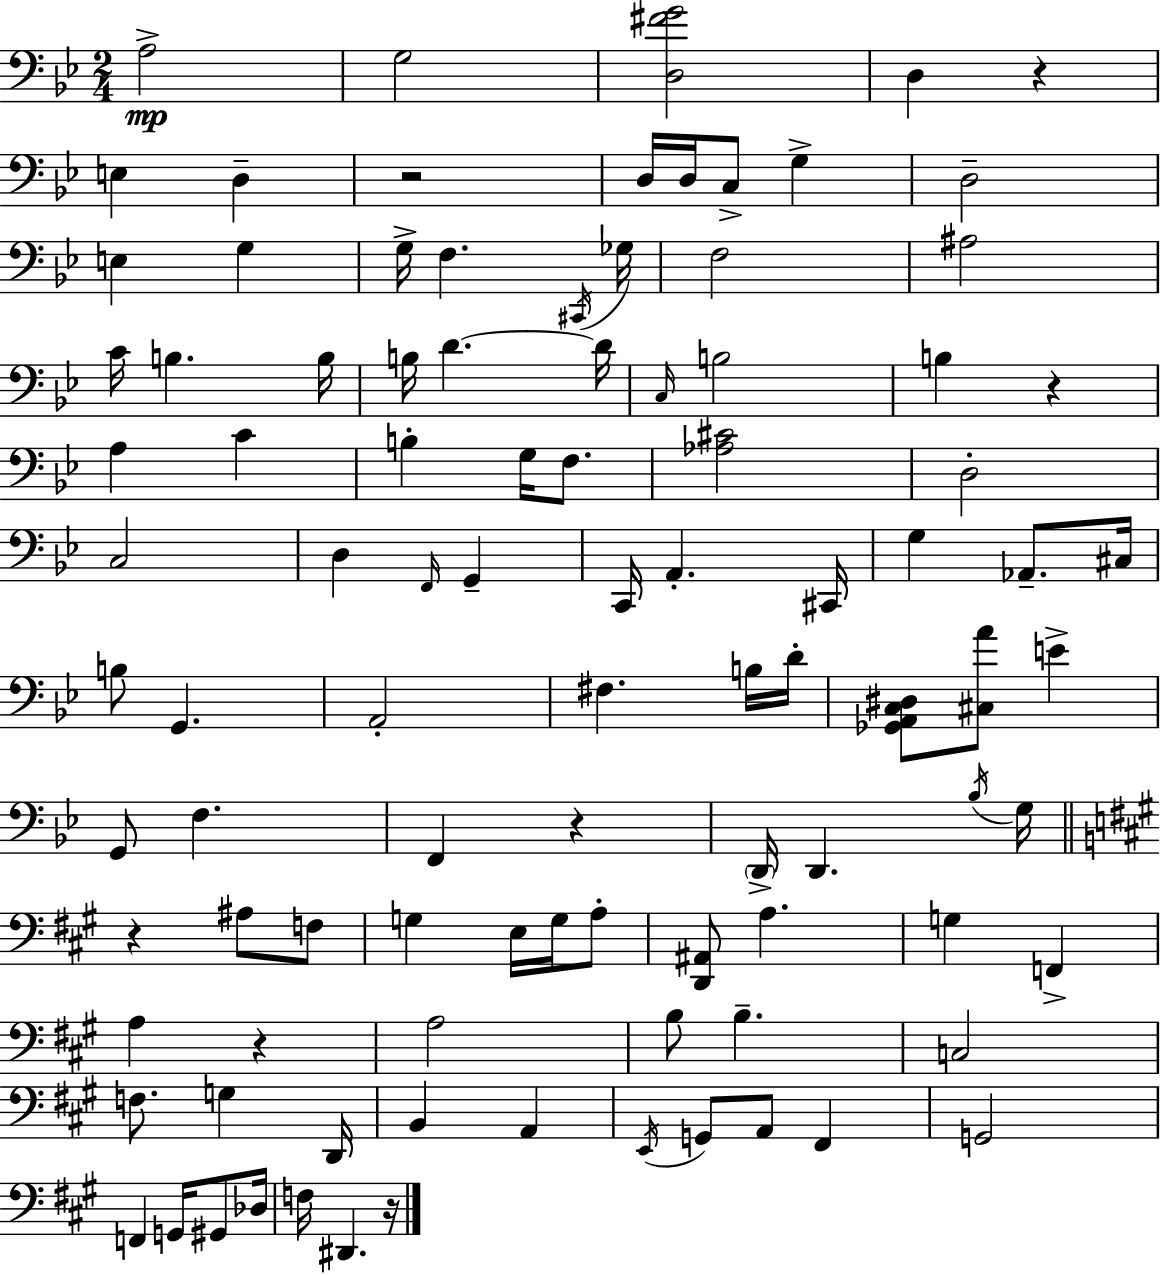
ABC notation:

X:1
T:
M:2/4
L:1/8
K:Bb clef=bass
!mp!!accent!A,4 | G,4 | [D,^FG]4 | D,2 z2 |
=E,2 !tenuto!D,2 | z4 | D,/2 D,/2 !accent!C, !accent!G,2 | !tenuto!D,4 |
=E,2 G,2 | !accent!G,/2 F,3 {/^C,,/2} _G,/2 | F,4 | ^A,4 |
C/2 =B,3 =B,/2 | =B,/2 D3- D/2 | {C,/2} =B,4 | =B,2 z2 |
A,2 C2 | .=B,2 G,/2 F,3/2 | [_A,^C]4 | .D,4 |
C,4 | D,2 {F,,/2} !tenuto!G,,2 | C,,/2 .A,,3 ^C,,/2 | G,2 !tenuto!_A,,3/2 ^C,/2 |
=B, G,,3 | .A,,4 | ^F,3 =B,/2 .D/2 | [_G,,A,,C,^D,] [^C,A] !accent!=E2 |
G,, F,3 | F,,2 z2 | !accent!D,,/2 D,,3 {/B,/2} G,/2 ||
K:A clef=bass
z2 ^A, =F, | =G,2 E,/2 =G,/2 .A, | [D,,^A,,] =A,3 | =G,2 !accent!=F,,2 |
A,2 z2 | A,4 | B, !tenuto!B,3 | =C,4 |
=F,3/2 =G,2 D,,/2 | B,,2 A,,2 | {/E,,/2} =G,, A,, F,,2 | =G,,4 |
=F,,2 =G,,/2 ^G,, _D,/2 | =F,/2 ^D,,3 z/2 |]